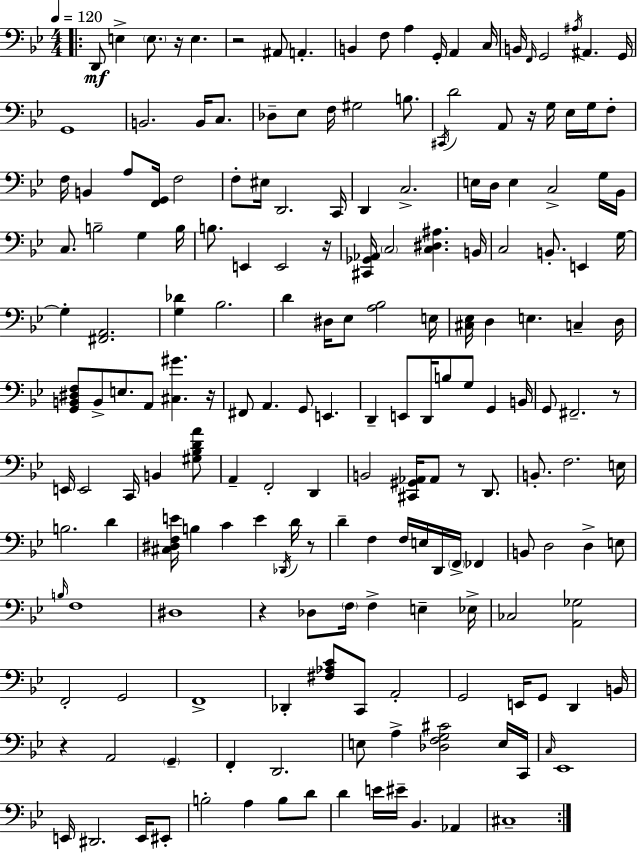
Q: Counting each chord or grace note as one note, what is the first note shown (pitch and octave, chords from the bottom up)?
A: D2